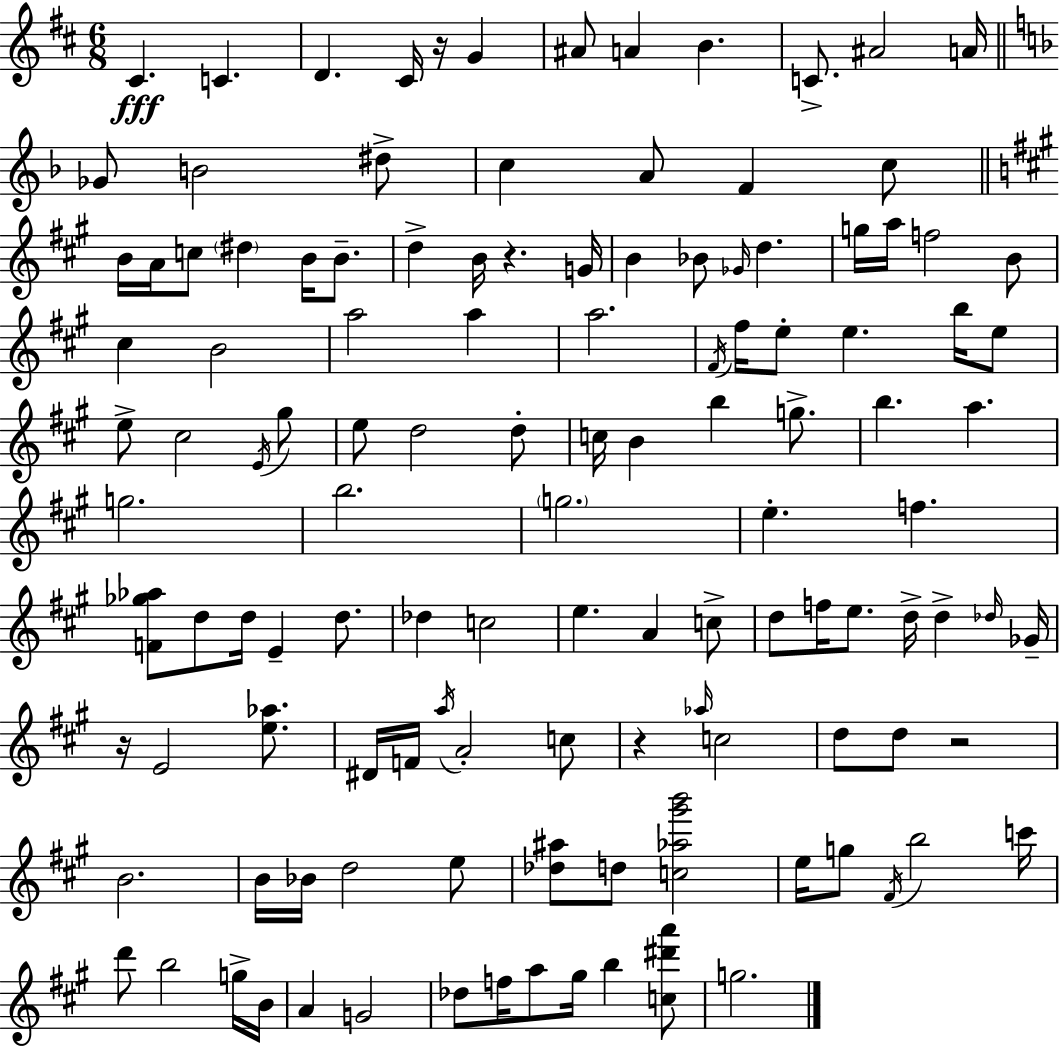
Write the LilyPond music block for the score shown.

{
  \clef treble
  \numericTimeSignature
  \time 6/8
  \key d \major
  cis'4.\fff c'4. | d'4. cis'16 r16 g'4 | ais'8 a'4 b'4. | c'8.-> ais'2 a'16 | \break \bar "||" \break \key d \minor ges'8 b'2 dis''8-> | c''4 a'8 f'4 c''8 | \bar "||" \break \key a \major b'16 a'16 c''8 \parenthesize dis''4 b'16 b'8.-- | d''4-> b'16 r4. g'16 | b'4 bes'8 \grace { ges'16 } d''4. | g''16 a''16 f''2 b'8 | \break cis''4 b'2 | a''2 a''4 | a''2. | \acciaccatura { fis'16 } fis''16 e''8-. e''4. b''16 e''8 | \break e''8-> cis''2 \acciaccatura { e'16 } gis''8 | e''8 d''2 d''8-. | c''16 b'4 b''4 g''8.-> | b''4. a''4. | \break g''2. | b''2. | \parenthesize g''2. | e''4.-. f''4. | \break <f' ges'' aes''>8 d''8 d''16 e'4-- d''8. | des''4 c''2 | e''4. a'4 c''8-> | d''8 f''16 e''8. d''16-> d''4-> \grace { des''16 } ges'16-- | \break r16 e'2 <e'' aes''>8. | dis'16 f'16 \acciaccatura { a''16 } a'2-. c''8 | r4 \grace { aes''16 } c''2 | d''8 d''8 r2 | \break b'2. | b'16 bes'16 d''2 e''8 | <des'' ais''>8 d''8 <c'' aes'' gis''' b'''>2 | e''16 g''8 \acciaccatura { fis'16 } b''2 c'''16 | \break d'''8 b''2 g''16-> b'16 | a'4 g'2 | des''8 f''16 a''8 gis''16 b''4 <c'' dis''' a'''>8 | g''2. | \break \bar "|."
}